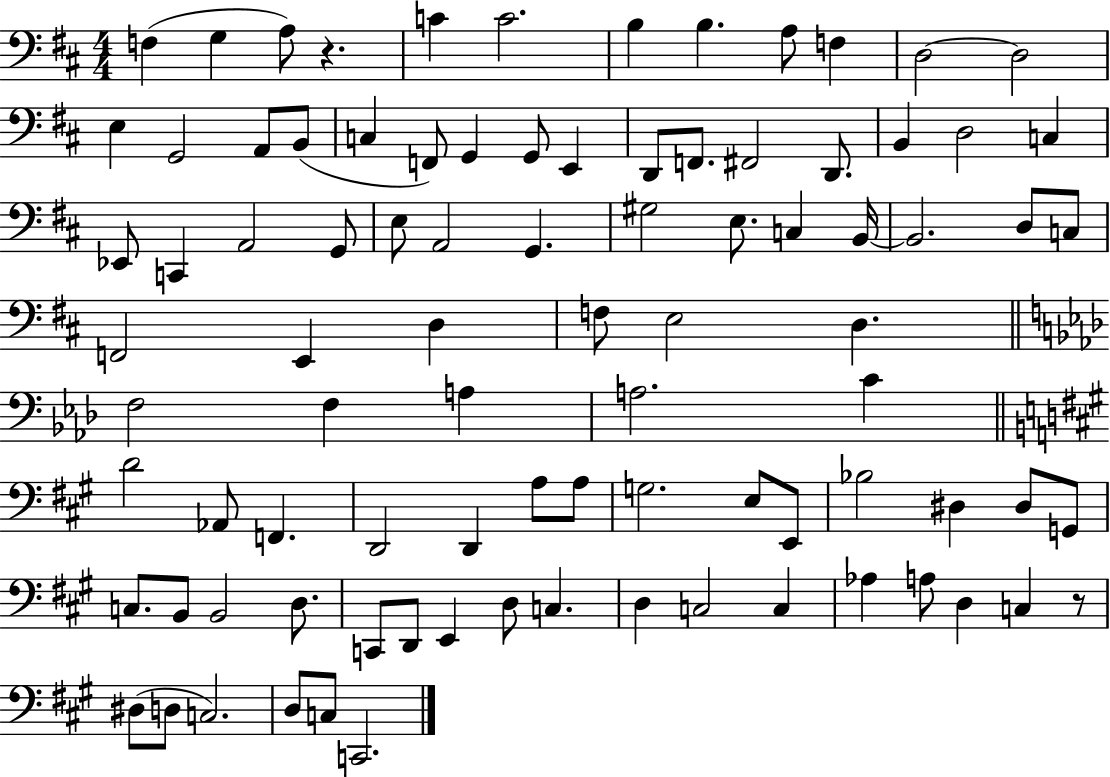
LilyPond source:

{
  \clef bass
  \numericTimeSignature
  \time 4/4
  \key d \major
  f4( g4 a8) r4. | c'4 c'2. | b4 b4. a8 f4 | d2~ d2 | \break e4 g,2 a,8 b,8( | c4 f,8) g,4 g,8 e,4 | d,8 f,8. fis,2 d,8. | b,4 d2 c4 | \break ees,8 c,4 a,2 g,8 | e8 a,2 g,4. | gis2 e8. c4 b,16~ | b,2. d8 c8 | \break f,2 e,4 d4 | f8 e2 d4. | \bar "||" \break \key aes \major f2 f4 a4 | a2. c'4 | \bar "||" \break \key a \major d'2 aes,8 f,4. | d,2 d,4 a8 a8 | g2. e8 e,8 | bes2 dis4 dis8 g,8 | \break c8. b,8 b,2 d8. | c,8 d,8 e,4 d8 c4. | d4 c2 c4 | aes4 a8 d4 c4 r8 | \break dis8( d8 c2.) | d8 c8 c,2. | \bar "|."
}